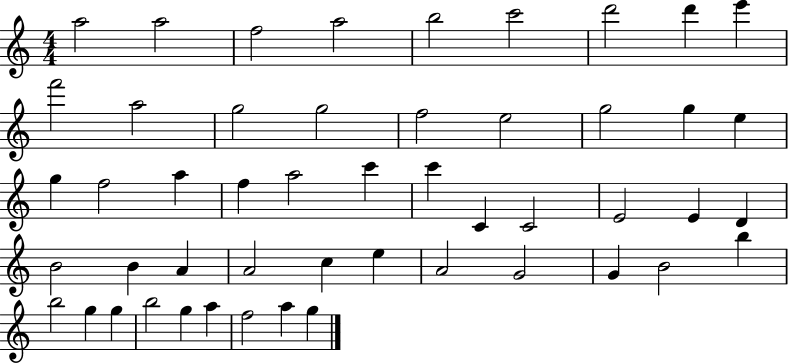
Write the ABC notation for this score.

X:1
T:
M:4/4
L:1/8
K:C
a4 a4 | f4 a4 | b4 c'4 | d'4 d'2 e'2 |
f'4 a4 | g4 g4 | f4 e4 | g4 g2 e2 |
g2 f4 a2 | f2 a4 c'2 | c'2 C2 C4 | E4 E2 D2 |
B4 B2 A2 | A4 c2 e2 | A4 G4 | G2 B4 b2 |
b4 g2 g2 | b4 g2 a2 | f4 a2 g2 |]